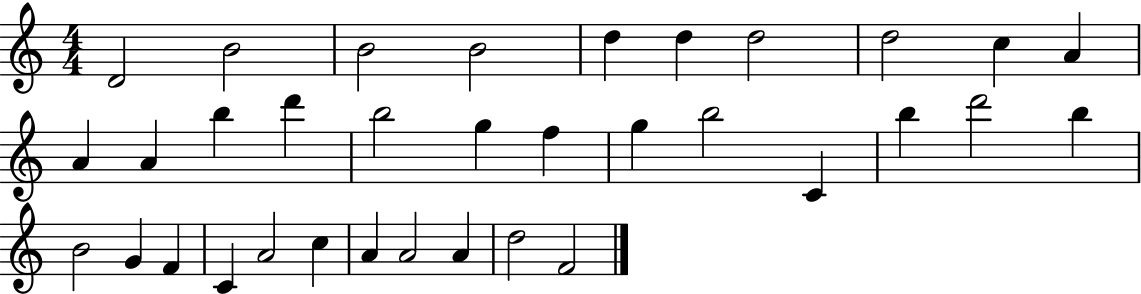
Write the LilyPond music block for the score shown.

{
  \clef treble
  \numericTimeSignature
  \time 4/4
  \key c \major
  d'2 b'2 | b'2 b'2 | d''4 d''4 d''2 | d''2 c''4 a'4 | \break a'4 a'4 b''4 d'''4 | b''2 g''4 f''4 | g''4 b''2 c'4 | b''4 d'''2 b''4 | \break b'2 g'4 f'4 | c'4 a'2 c''4 | a'4 a'2 a'4 | d''2 f'2 | \break \bar "|."
}